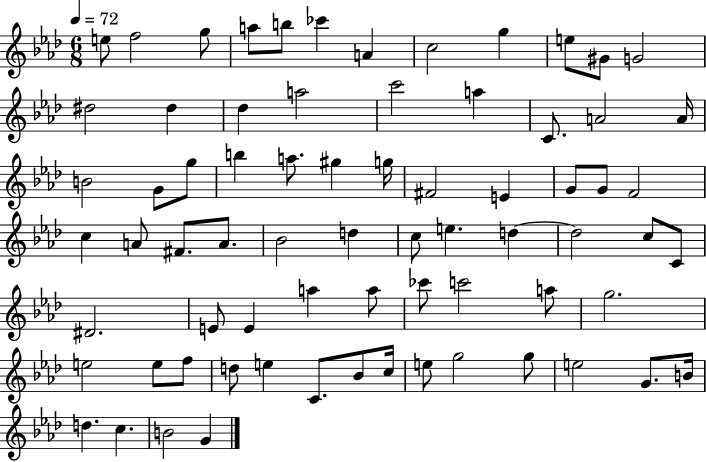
E5/e F5/h G5/e A5/e B5/e Cb6/q A4/q C5/h G5/q E5/e G#4/e G4/h D#5/h D#5/q Db5/q A5/h C6/h A5/q C4/e. A4/h A4/s B4/h G4/e G5/e B5/q A5/e. G#5/q G5/s F#4/h E4/q G4/e G4/e F4/h C5/q A4/e F#4/e. A4/e. Bb4/h D5/q C5/e E5/q. D5/q D5/h C5/e C4/e D#4/h. E4/e E4/q A5/q A5/e Cb6/e C6/h A5/e G5/h. E5/h E5/e F5/e D5/e E5/q C4/e. Bb4/e C5/s E5/e G5/h G5/e E5/h G4/e. B4/s D5/q. C5/q. B4/h G4/q